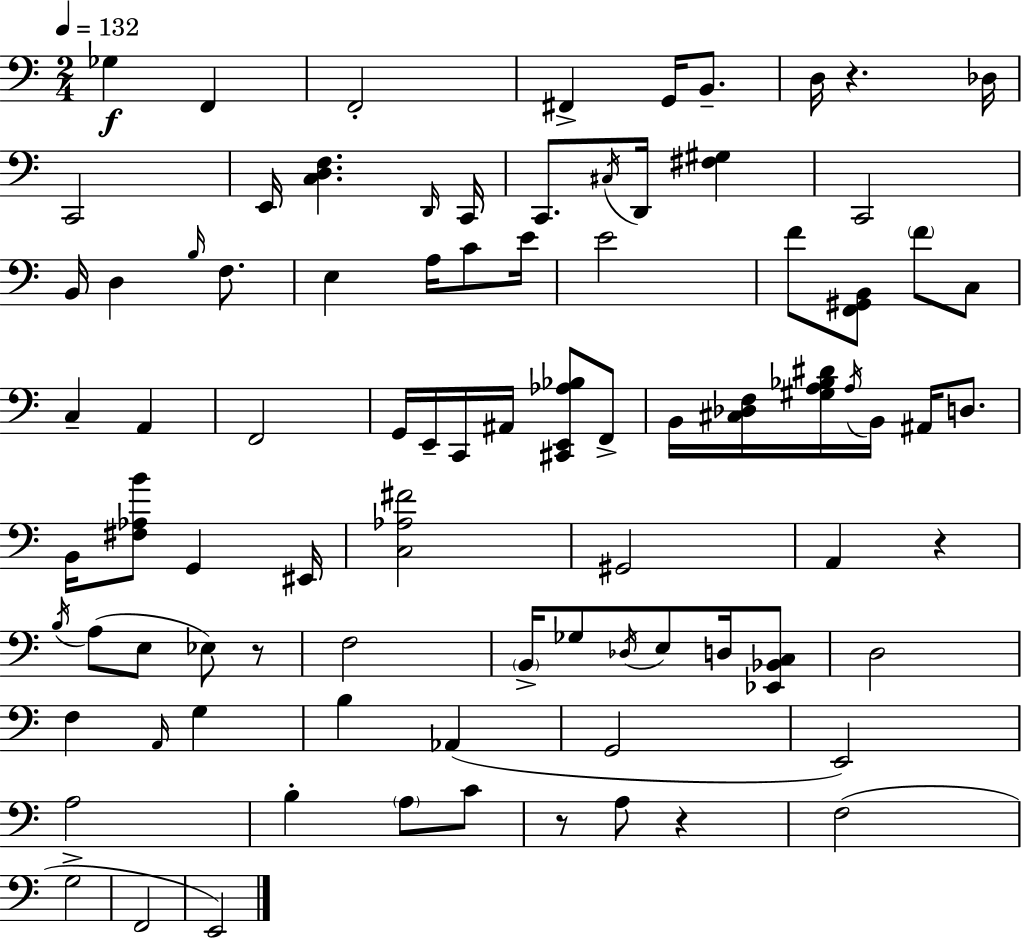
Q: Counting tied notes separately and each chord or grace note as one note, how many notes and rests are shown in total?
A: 87